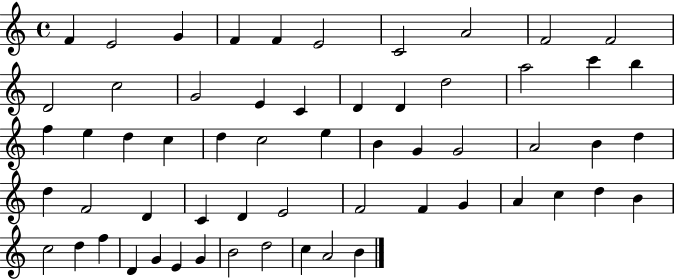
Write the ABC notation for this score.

X:1
T:
M:C
L:1/8
K:C
F2 E4 G2 | F2 F2 E4 | C4 A4 | F4 F4 |
D4 c4 | G4 E2 C2 | D2 D2 d4 | a4 c'2 b2 |
f2 e2 d2 c2 | d2 c4 e2 | B2 G2 G4 | A4 B2 d2 |
d2 F4 D2 | C2 D2 E4 | F4 F2 G2 | A2 c2 d2 B2 |
c4 d2 f2 | D2 G2 E2 G2 | B4 d4 | c2 A4 B2 |]